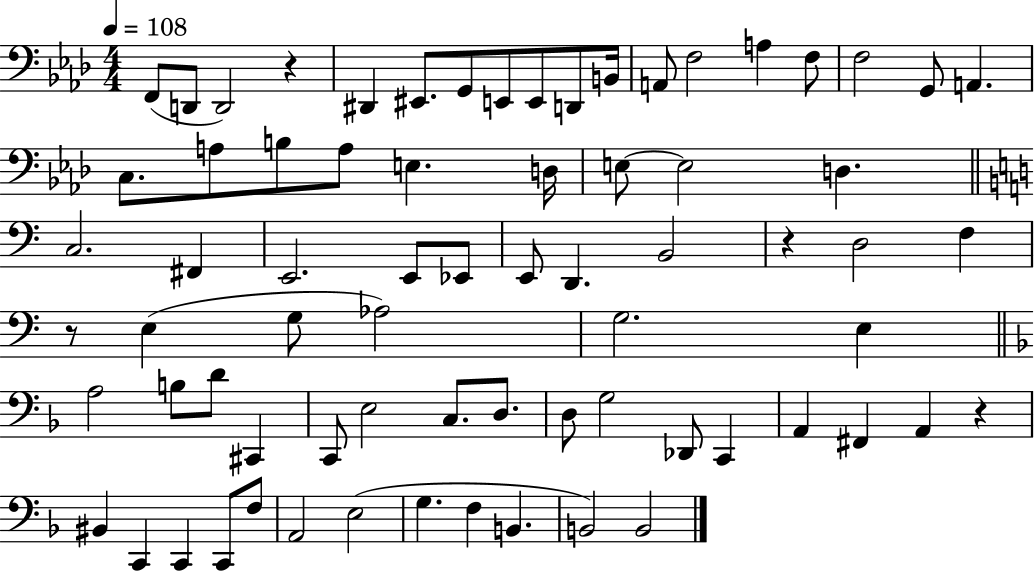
F2/e D2/e D2/h R/q D#2/q E#2/e. G2/e E2/e E2/e D2/e B2/s A2/e F3/h A3/q F3/e F3/h G2/e A2/q. C3/e. A3/e B3/e A3/e E3/q. D3/s E3/e E3/h D3/q. C3/h. F#2/q E2/h. E2/e Eb2/e E2/e D2/q. B2/h R/q D3/h F3/q R/e E3/q G3/e Ab3/h G3/h. E3/q A3/h B3/e D4/e C#2/q C2/e E3/h C3/e. D3/e. D3/e G3/h Db2/e C2/q A2/q F#2/q A2/q R/q B#2/q C2/q C2/q C2/e F3/e A2/h E3/h G3/q. F3/q B2/q. B2/h B2/h